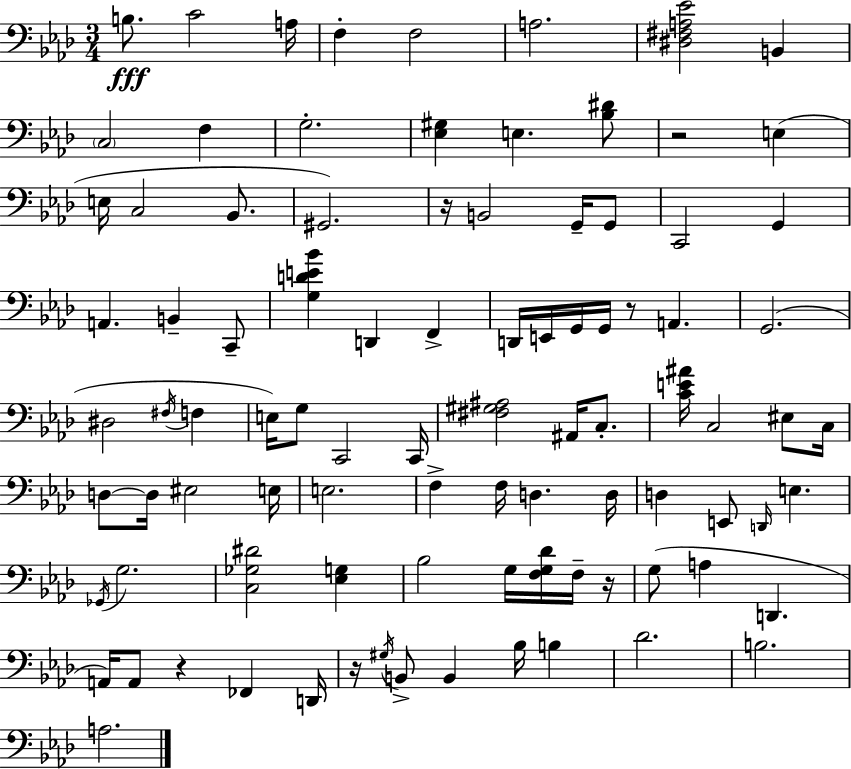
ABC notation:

X:1
T:
M:3/4
L:1/8
K:Ab clef=bass
!fff!=B,3/2 C4 =A,/2 | .F,2 F,4 | =A,6 | [^D,^F,=A,E]4 =B,,2 |
C,4 F,2 | .G,6 | [E,^G,]2 =E,3 [B,^D] | z4 (=E,2 |
=E,/2 C,4 B,,3/2 | ^G,,6) | z/2 =B,,4 !tenuto!G,,/2 G,, | C,,4 G,,2 |
=A,,3 !tenuto!=B,,2 !tenuto!C,, | [G,=D=EB]2 =D,,2 !accent!F,,2 | =D,,/2 =E,,/2 G,,/2 G,,/2 z =A,,3 | (G,,6 |
^D,4 {/^F,/2} =F,2 | =E,/2) G, C,,4 C,,/2 | [^F,^G,^A,]4 ^A,,/2 .C,3/2 | [C=E^A]/2 C,4 ^E, C,/2 |
=D,- =D,/2 ^E,4 =E,/2 | =E,6 | !accent!F,2 F,/2 =D,3 =D,/2 | =D,2 =E,, {=D,,/2} =E,3 |
{/_G,,/2} =G,6 | [C,_G,^D]4 [E,=G,]2 | B,4 G,/2 [F,G,D]/2 !tenuto!F,/2 z/2 | (G, =A,2 =D,,3 |
=A,,/2) =A,, z2 _F,,2 =D,,/2 | z/2 {/^G,/2} !accent!=B,, =B,,2 _B,/2 =B,2 | D6 | =B,6 |
=A,6 |]